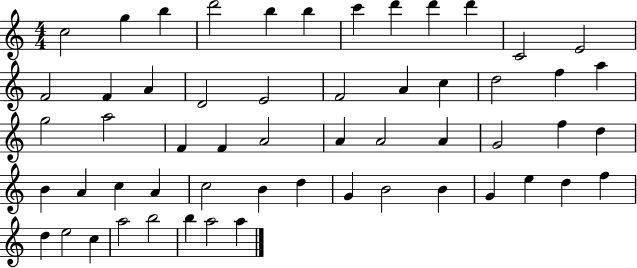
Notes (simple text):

C5/h G5/q B5/q D6/h B5/q B5/q C6/q D6/q D6/q D6/q C4/h E4/h F4/h F4/q A4/q D4/h E4/h F4/h A4/q C5/q D5/h F5/q A5/q G5/h A5/h F4/q F4/q A4/h A4/q A4/h A4/q G4/h F5/q D5/q B4/q A4/q C5/q A4/q C5/h B4/q D5/q G4/q B4/h B4/q G4/q E5/q D5/q F5/q D5/q E5/h C5/q A5/h B5/h B5/q A5/h A5/q